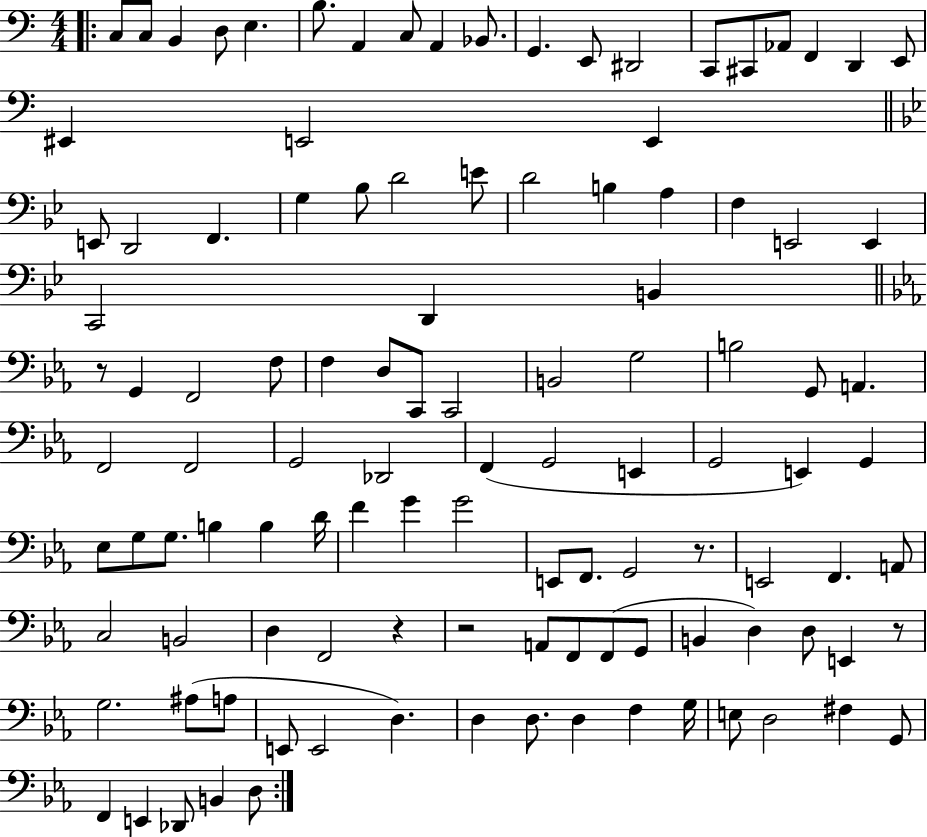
{
  \clef bass
  \numericTimeSignature
  \time 4/4
  \key c \major
  \repeat volta 2 { \bar ".|:" c8 c8 b,4 d8 e4. | b8. a,4 c8 a,4 bes,8. | g,4. e,8 dis,2 | c,8 cis,8 aes,8 f,4 d,4 e,8 | \break eis,4 e,2 e,4 | \bar "||" \break \key bes \major e,8 d,2 f,4. | g4 bes8 d'2 e'8 | d'2 b4 a4 | f4 e,2 e,4 | \break c,2 d,4 b,4 | \bar "||" \break \key ees \major r8 g,4 f,2 f8 | f4 d8 c,8 c,2 | b,2 g2 | b2 g,8 a,4. | \break f,2 f,2 | g,2 des,2 | f,4( g,2 e,4 | g,2 e,4) g,4 | \break ees8 g8 g8. b4 b4 d'16 | f'4 g'4 g'2 | e,8 f,8. g,2 r8. | e,2 f,4. a,8 | \break c2 b,2 | d4 f,2 r4 | r2 a,8 f,8 f,8( g,8 | b,4 d4) d8 e,4 r8 | \break g2. ais8( a8 | e,8 e,2 d4.) | d4 d8. d4 f4 g16 | e8 d2 fis4 g,8 | \break f,4 e,4 des,8 b,4 d8 | }
}